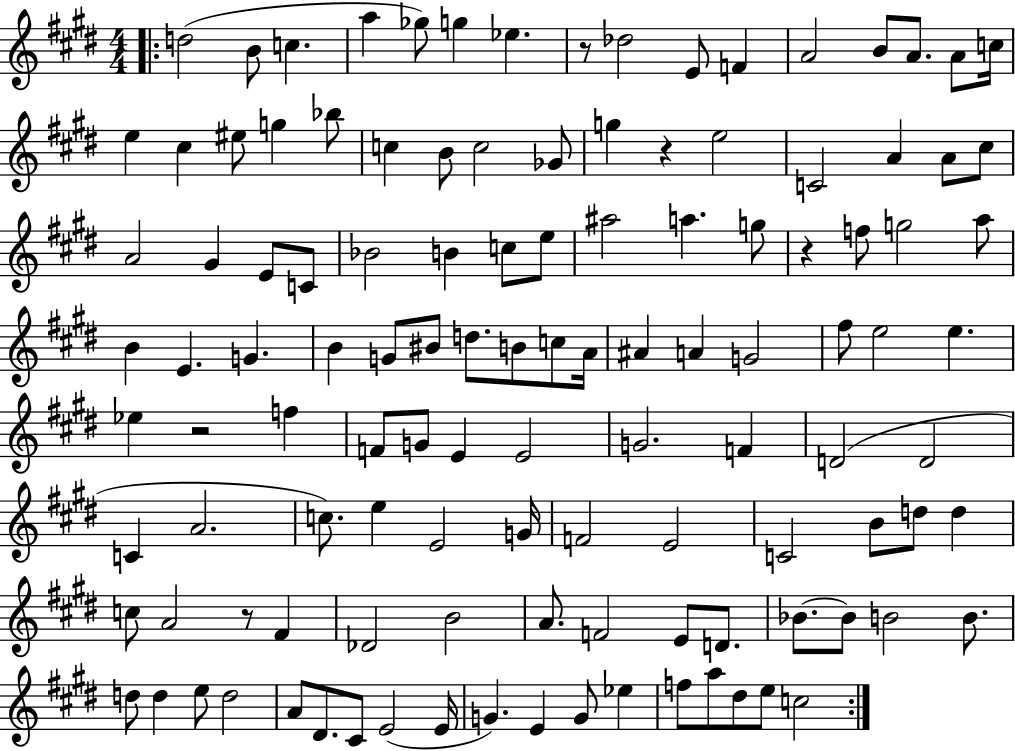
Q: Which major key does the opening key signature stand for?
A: E major